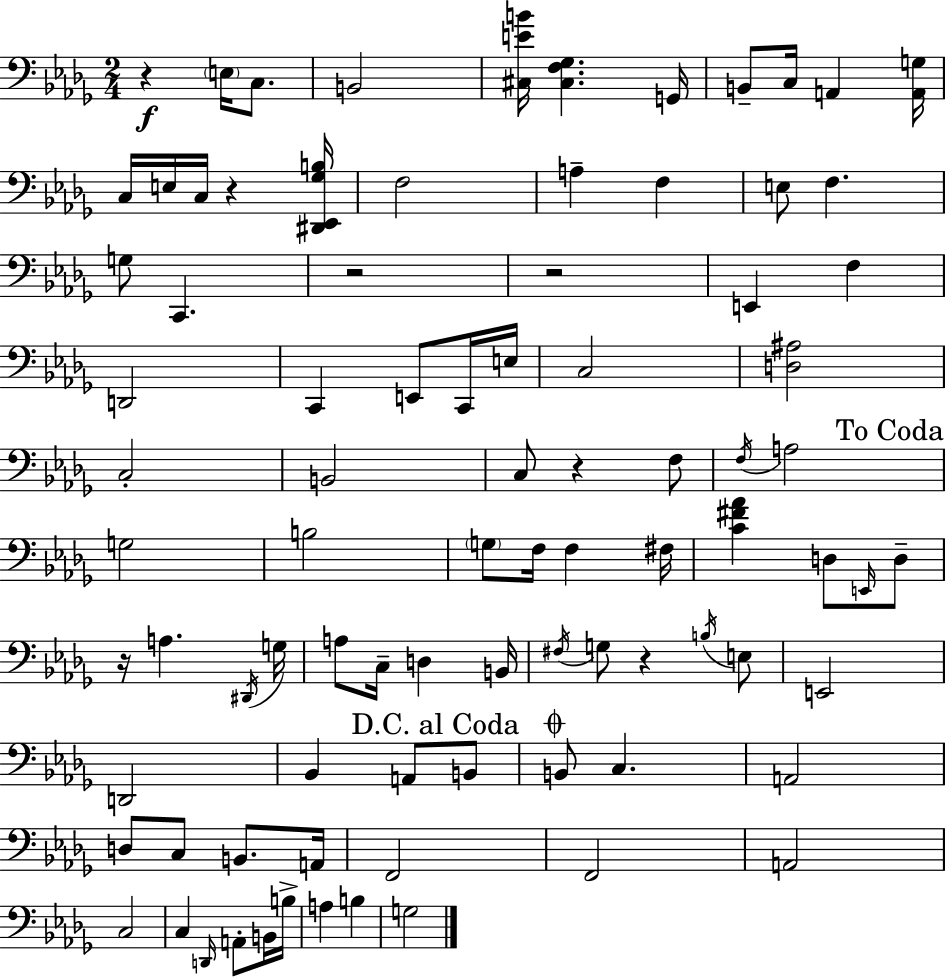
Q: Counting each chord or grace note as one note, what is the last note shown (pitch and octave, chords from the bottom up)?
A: G3